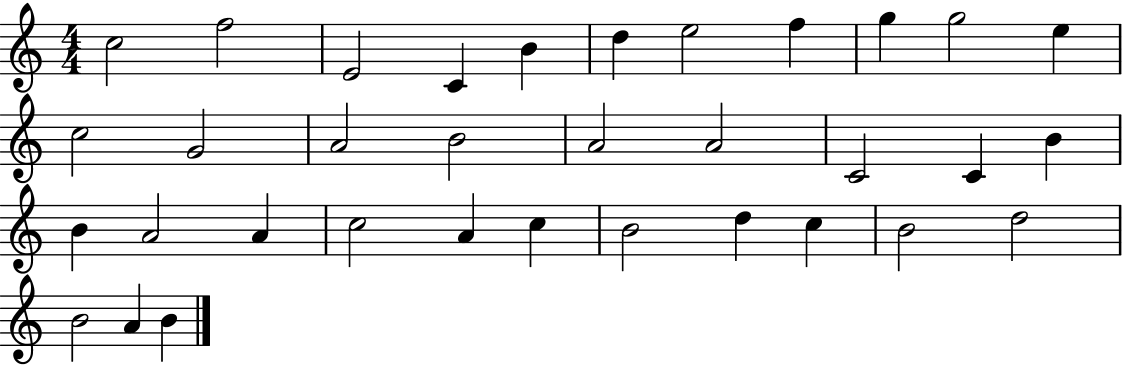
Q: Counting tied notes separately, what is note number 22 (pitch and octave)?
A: A4